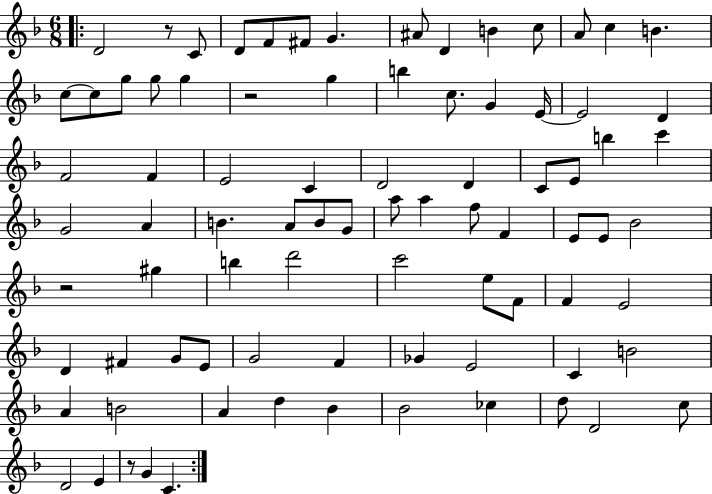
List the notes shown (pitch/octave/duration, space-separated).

D4/h R/e C4/e D4/e F4/e F#4/e G4/q. A#4/e D4/q B4/q C5/e A4/e C5/q B4/q. C5/e C5/e G5/e G5/e G5/q R/h G5/q B5/q C5/e. G4/q E4/s E4/h D4/q F4/h F4/q E4/h C4/q D4/h D4/q C4/e E4/e B5/q C6/q G4/h A4/q B4/q. A4/e B4/e G4/e A5/e A5/q F5/e F4/q E4/e E4/e Bb4/h R/h G#5/q B5/q D6/h C6/h E5/e F4/e F4/q E4/h D4/q F#4/q G4/e E4/e G4/h F4/q Gb4/q E4/h C4/q B4/h A4/q B4/h A4/q D5/q Bb4/q Bb4/h Cb5/q D5/e D4/h C5/e D4/h E4/q R/e G4/q C4/q.